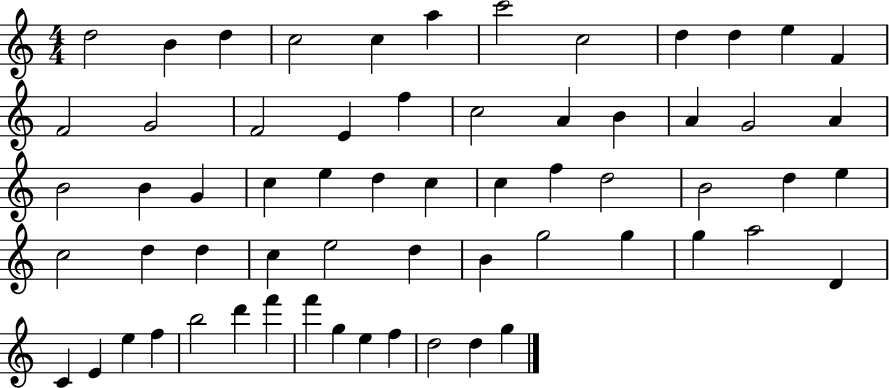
{
  \clef treble
  \numericTimeSignature
  \time 4/4
  \key c \major
  d''2 b'4 d''4 | c''2 c''4 a''4 | c'''2 c''2 | d''4 d''4 e''4 f'4 | \break f'2 g'2 | f'2 e'4 f''4 | c''2 a'4 b'4 | a'4 g'2 a'4 | \break b'2 b'4 g'4 | c''4 e''4 d''4 c''4 | c''4 f''4 d''2 | b'2 d''4 e''4 | \break c''2 d''4 d''4 | c''4 e''2 d''4 | b'4 g''2 g''4 | g''4 a''2 d'4 | \break c'4 e'4 e''4 f''4 | b''2 d'''4 f'''4 | f'''4 g''4 e''4 f''4 | d''2 d''4 g''4 | \break \bar "|."
}